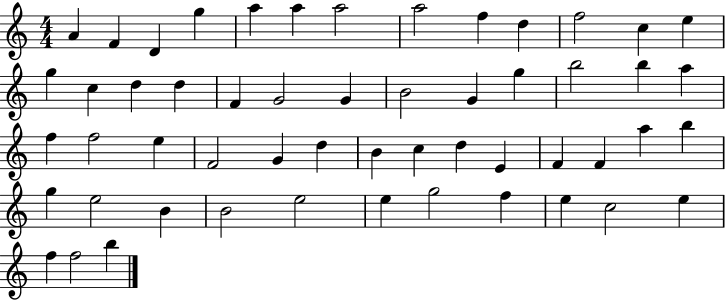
{
  \clef treble
  \numericTimeSignature
  \time 4/4
  \key c \major
  a'4 f'4 d'4 g''4 | a''4 a''4 a''2 | a''2 f''4 d''4 | f''2 c''4 e''4 | \break g''4 c''4 d''4 d''4 | f'4 g'2 g'4 | b'2 g'4 g''4 | b''2 b''4 a''4 | \break f''4 f''2 e''4 | f'2 g'4 d''4 | b'4 c''4 d''4 e'4 | f'4 f'4 a''4 b''4 | \break g''4 e''2 b'4 | b'2 e''2 | e''4 g''2 f''4 | e''4 c''2 e''4 | \break f''4 f''2 b''4 | \bar "|."
}